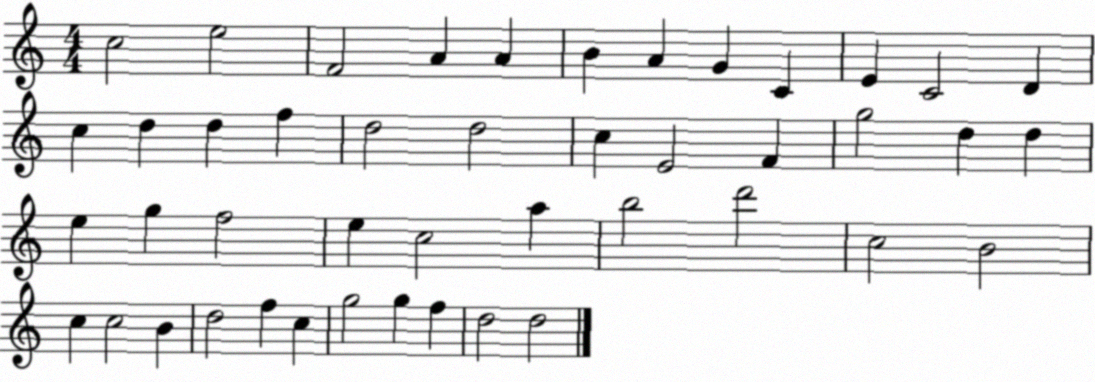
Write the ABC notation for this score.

X:1
T:
M:4/4
L:1/8
K:C
c4 e4 | F4 A2 A2 | B2 A2 G2 C2 | E2 C4 D2 |
c2 d2 d2 f2 | d4 d4 | c2 E4 F2 | g4 d2 d2 |
e2 g2 f4 | e2 c4 a2 | b4 d'4 | c4 B4 |
c2 c4 B2 | d4 f2 c2 | g4 g2 f2 | d4 d4 |]